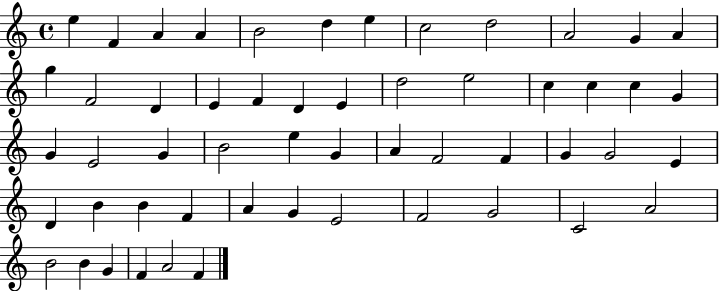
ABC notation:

X:1
T:
M:C
L:1/8
K:C
e2 F2 A2 A2 | B4 d2 e2 | c4 d4 | A4 G2 A2 |
g2 F4 D2 | E2 F2 D2 E2 | d4 e4 | c2 c2 c2 G2 |
G2 E4 G2 | B4 e2 G2 | A2 F4 F2 | G2 G4 E2 |
D2 B2 B2 F2 | A2 G2 E4 | F4 G4 | C4 A4 |
B4 B2 G2 | F2 A4 F2 |]